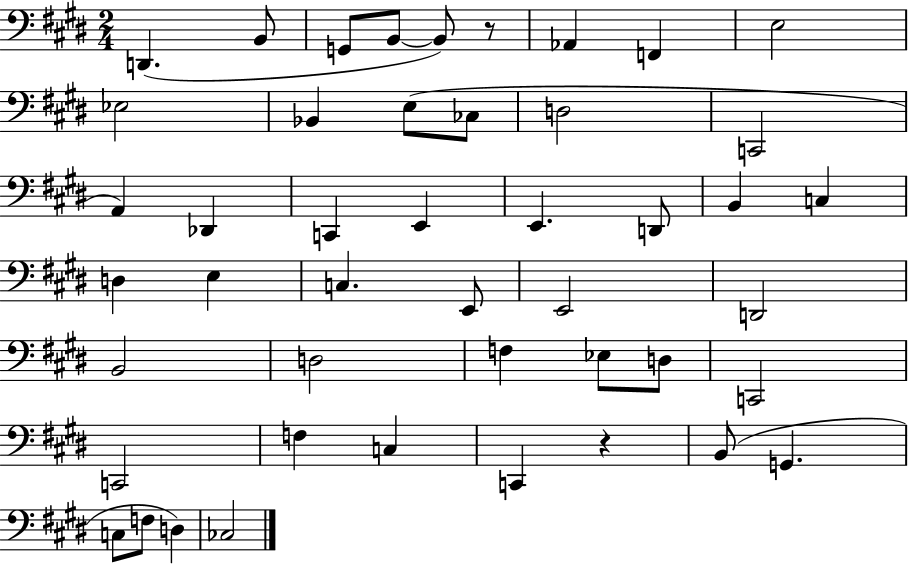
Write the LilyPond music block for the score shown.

{
  \clef bass
  \numericTimeSignature
  \time 2/4
  \key e \major
  d,4.( b,8 | g,8 b,8~ b,8) r8 | aes,4 f,4 | e2 | \break ees2 | bes,4 e8( ces8 | d2 | c,2 | \break a,4) des,4 | c,4 e,4 | e,4. d,8 | b,4 c4 | \break d4 e4 | c4. e,8 | e,2 | d,2 | \break b,2 | d2 | f4 ees8 d8 | c,2 | \break c,2 | f4 c4 | c,4 r4 | b,8( g,4. | \break c8 f8 d4) | ces2 | \bar "|."
}